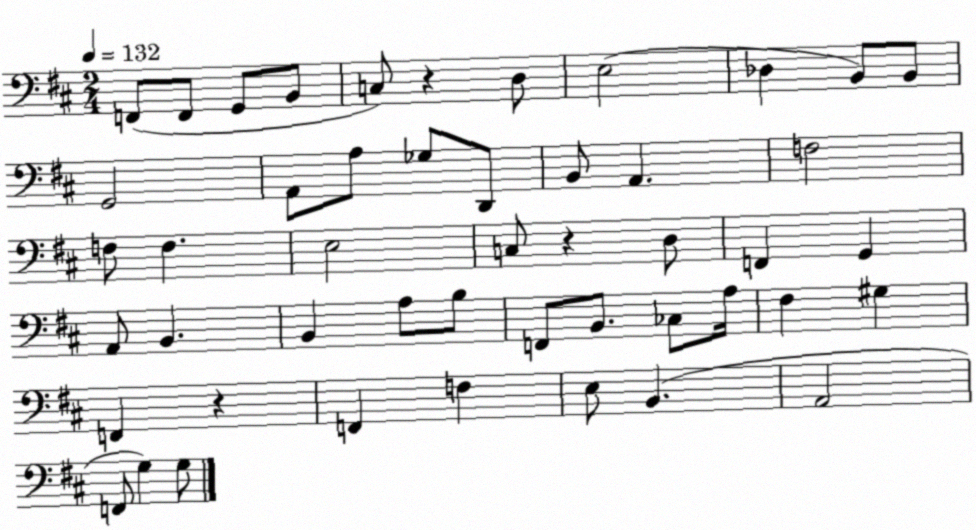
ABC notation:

X:1
T:
M:2/4
L:1/8
Q:1/4=132
K:D clef=bass
(=F,, =F,, G,, B,, | =C,) z2 D, | (E,4 | _D,2 B,,) B,, |
G,,4 | A,, A, _G, D,, | B,, A,,3 | =F,4 |
=F, =F,3 | E,4 | =C, z2 D, | =F,,2 G,,2 |
A,, B,,3 | B,,2 A, B, | =F,, B,,3/2 _C, A,/2 | F,2 ^G,2 |
=F,,2 z2 | =F,,2 =F,2 | E, (B,,3 | A,,4 |
=F,, G,2) G, |]